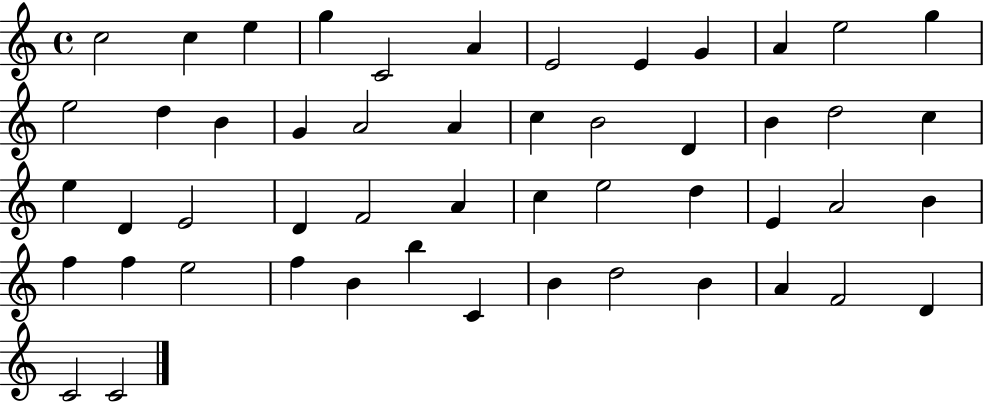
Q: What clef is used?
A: treble